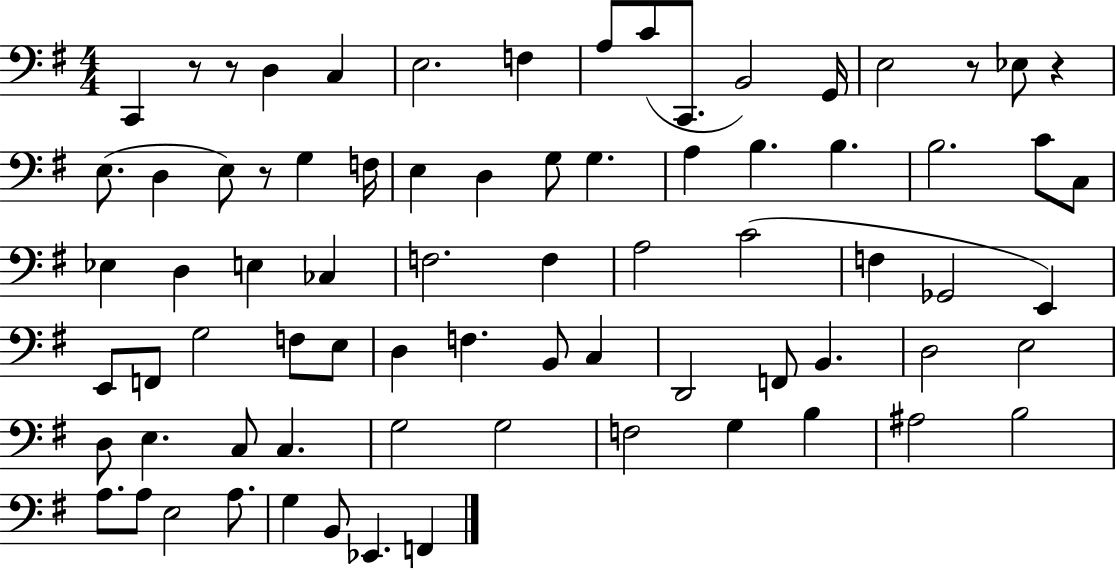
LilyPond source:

{
  \clef bass
  \numericTimeSignature
  \time 4/4
  \key g \major
  c,4 r8 r8 d4 c4 | e2. f4 | a8 c'8( c,8. b,2) g,16 | e2 r8 ees8 r4 | \break e8.( d4 e8) r8 g4 f16 | e4 d4 g8 g4. | a4 b4. b4. | b2. c'8 c8 | \break ees4 d4 e4 ces4 | f2. f4 | a2 c'2( | f4 ges,2 e,4) | \break e,8 f,8 g2 f8 e8 | d4 f4. b,8 c4 | d,2 f,8 b,4. | d2 e2 | \break d8 e4. c8 c4. | g2 g2 | f2 g4 b4 | ais2 b2 | \break a8. a8 e2 a8. | g4 b,8 ees,4. f,4 | \bar "|."
}